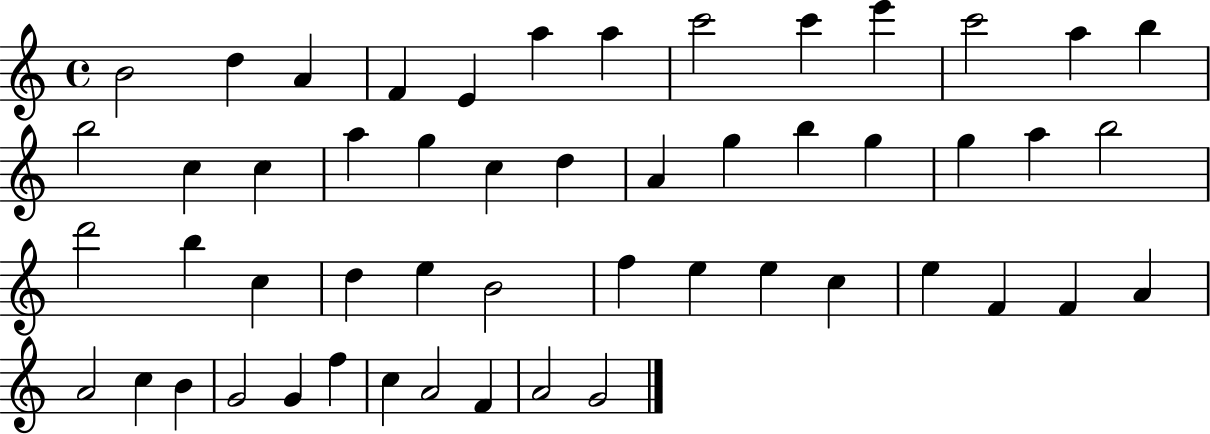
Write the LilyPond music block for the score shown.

{
  \clef treble
  \time 4/4
  \defaultTimeSignature
  \key c \major
  b'2 d''4 a'4 | f'4 e'4 a''4 a''4 | c'''2 c'''4 e'''4 | c'''2 a''4 b''4 | \break b''2 c''4 c''4 | a''4 g''4 c''4 d''4 | a'4 g''4 b''4 g''4 | g''4 a''4 b''2 | \break d'''2 b''4 c''4 | d''4 e''4 b'2 | f''4 e''4 e''4 c''4 | e''4 f'4 f'4 a'4 | \break a'2 c''4 b'4 | g'2 g'4 f''4 | c''4 a'2 f'4 | a'2 g'2 | \break \bar "|."
}